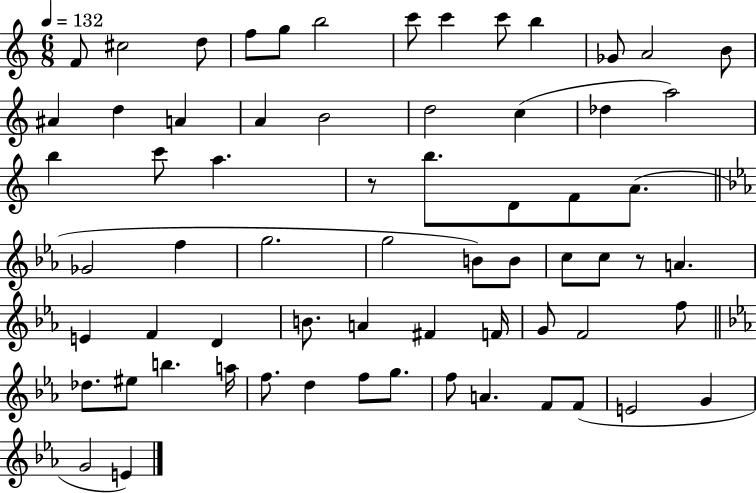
F4/e C#5/h D5/e F5/e G5/e B5/h C6/e C6/q C6/e B5/q Gb4/e A4/h B4/e A#4/q D5/q A4/q A4/q B4/h D5/h C5/q Db5/q A5/h B5/q C6/e A5/q. R/e B5/e. D4/e F4/e A4/e. Gb4/h F5/q G5/h. G5/h B4/e B4/e C5/e C5/e R/e A4/q. E4/q F4/q D4/q B4/e. A4/q F#4/q F4/s G4/e F4/h F5/e Db5/e. E#5/e B5/q. A5/s F5/e. D5/q F5/e G5/e. F5/e A4/q. F4/e F4/e E4/h G4/q G4/h E4/q